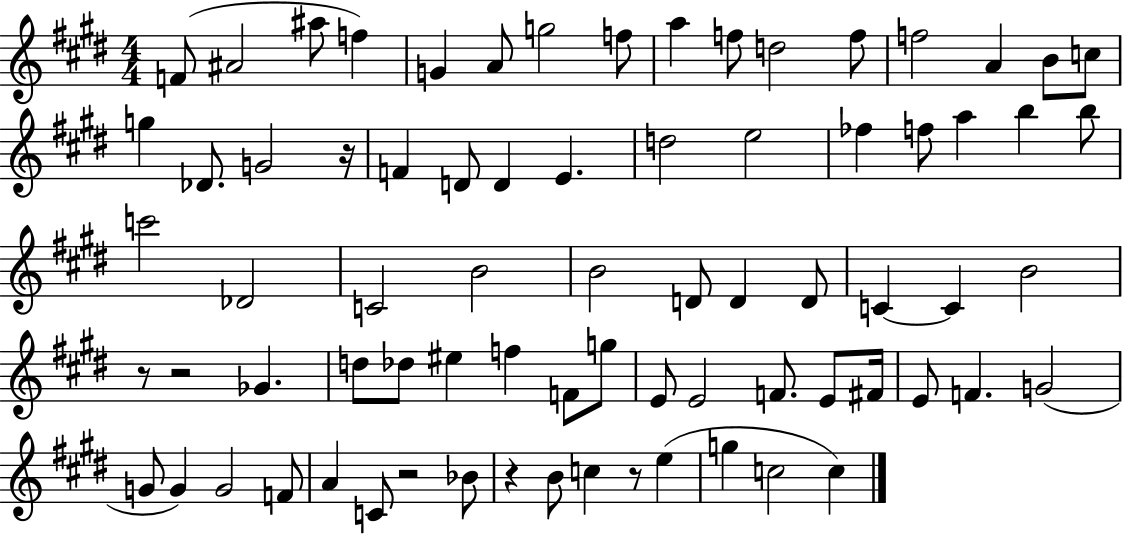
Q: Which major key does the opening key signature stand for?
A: E major